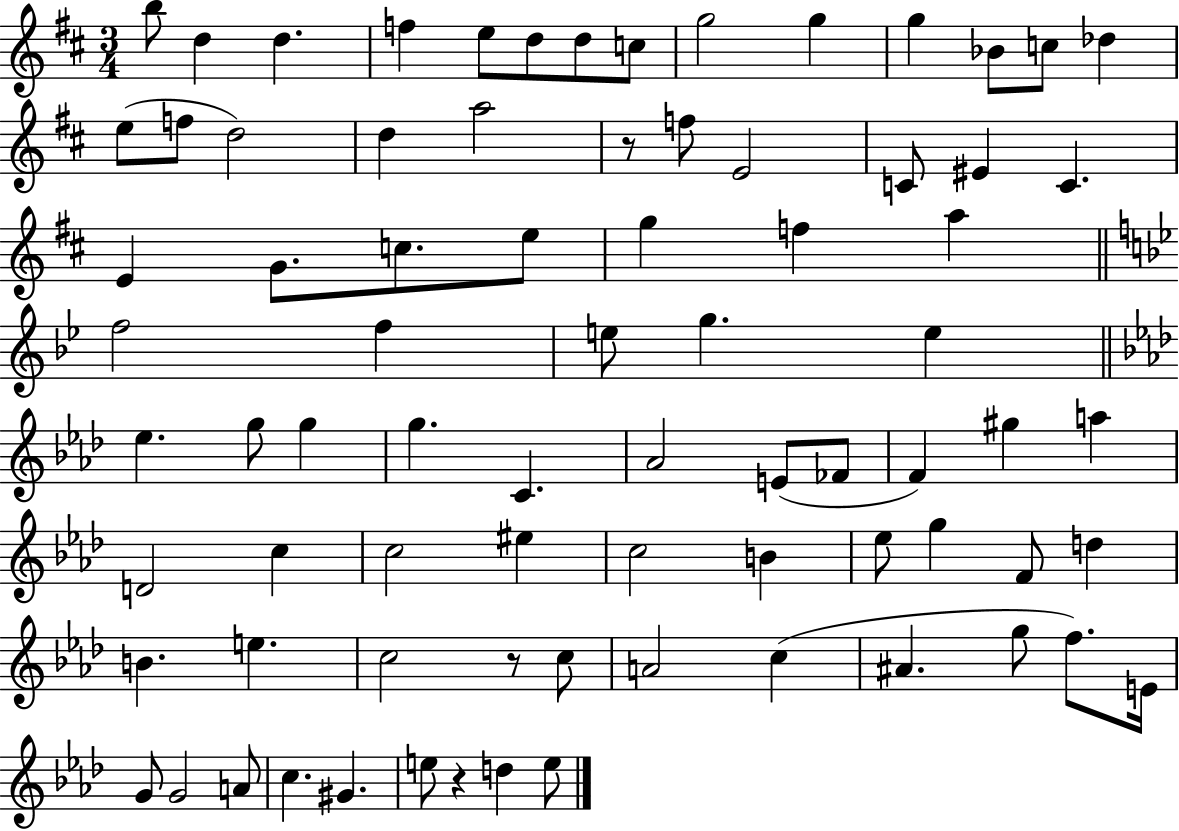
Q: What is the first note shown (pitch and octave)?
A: B5